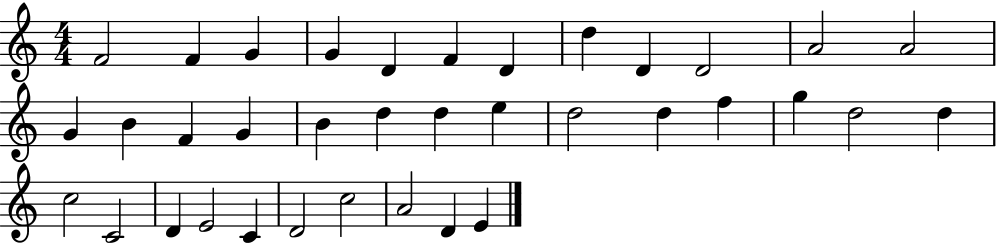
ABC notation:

X:1
T:
M:4/4
L:1/8
K:C
F4 F2 G2 | G2 D2 F2 D2 | d2 D2 D4 | A4 A4 |
G2 B2 F2 G2 | B2 d2 d2 e2 | d4 d2 f2 | g2 d4 d2 |
c4 C4 | D2 E4 C2 | D4 c4 | A4 D2 E2 |]